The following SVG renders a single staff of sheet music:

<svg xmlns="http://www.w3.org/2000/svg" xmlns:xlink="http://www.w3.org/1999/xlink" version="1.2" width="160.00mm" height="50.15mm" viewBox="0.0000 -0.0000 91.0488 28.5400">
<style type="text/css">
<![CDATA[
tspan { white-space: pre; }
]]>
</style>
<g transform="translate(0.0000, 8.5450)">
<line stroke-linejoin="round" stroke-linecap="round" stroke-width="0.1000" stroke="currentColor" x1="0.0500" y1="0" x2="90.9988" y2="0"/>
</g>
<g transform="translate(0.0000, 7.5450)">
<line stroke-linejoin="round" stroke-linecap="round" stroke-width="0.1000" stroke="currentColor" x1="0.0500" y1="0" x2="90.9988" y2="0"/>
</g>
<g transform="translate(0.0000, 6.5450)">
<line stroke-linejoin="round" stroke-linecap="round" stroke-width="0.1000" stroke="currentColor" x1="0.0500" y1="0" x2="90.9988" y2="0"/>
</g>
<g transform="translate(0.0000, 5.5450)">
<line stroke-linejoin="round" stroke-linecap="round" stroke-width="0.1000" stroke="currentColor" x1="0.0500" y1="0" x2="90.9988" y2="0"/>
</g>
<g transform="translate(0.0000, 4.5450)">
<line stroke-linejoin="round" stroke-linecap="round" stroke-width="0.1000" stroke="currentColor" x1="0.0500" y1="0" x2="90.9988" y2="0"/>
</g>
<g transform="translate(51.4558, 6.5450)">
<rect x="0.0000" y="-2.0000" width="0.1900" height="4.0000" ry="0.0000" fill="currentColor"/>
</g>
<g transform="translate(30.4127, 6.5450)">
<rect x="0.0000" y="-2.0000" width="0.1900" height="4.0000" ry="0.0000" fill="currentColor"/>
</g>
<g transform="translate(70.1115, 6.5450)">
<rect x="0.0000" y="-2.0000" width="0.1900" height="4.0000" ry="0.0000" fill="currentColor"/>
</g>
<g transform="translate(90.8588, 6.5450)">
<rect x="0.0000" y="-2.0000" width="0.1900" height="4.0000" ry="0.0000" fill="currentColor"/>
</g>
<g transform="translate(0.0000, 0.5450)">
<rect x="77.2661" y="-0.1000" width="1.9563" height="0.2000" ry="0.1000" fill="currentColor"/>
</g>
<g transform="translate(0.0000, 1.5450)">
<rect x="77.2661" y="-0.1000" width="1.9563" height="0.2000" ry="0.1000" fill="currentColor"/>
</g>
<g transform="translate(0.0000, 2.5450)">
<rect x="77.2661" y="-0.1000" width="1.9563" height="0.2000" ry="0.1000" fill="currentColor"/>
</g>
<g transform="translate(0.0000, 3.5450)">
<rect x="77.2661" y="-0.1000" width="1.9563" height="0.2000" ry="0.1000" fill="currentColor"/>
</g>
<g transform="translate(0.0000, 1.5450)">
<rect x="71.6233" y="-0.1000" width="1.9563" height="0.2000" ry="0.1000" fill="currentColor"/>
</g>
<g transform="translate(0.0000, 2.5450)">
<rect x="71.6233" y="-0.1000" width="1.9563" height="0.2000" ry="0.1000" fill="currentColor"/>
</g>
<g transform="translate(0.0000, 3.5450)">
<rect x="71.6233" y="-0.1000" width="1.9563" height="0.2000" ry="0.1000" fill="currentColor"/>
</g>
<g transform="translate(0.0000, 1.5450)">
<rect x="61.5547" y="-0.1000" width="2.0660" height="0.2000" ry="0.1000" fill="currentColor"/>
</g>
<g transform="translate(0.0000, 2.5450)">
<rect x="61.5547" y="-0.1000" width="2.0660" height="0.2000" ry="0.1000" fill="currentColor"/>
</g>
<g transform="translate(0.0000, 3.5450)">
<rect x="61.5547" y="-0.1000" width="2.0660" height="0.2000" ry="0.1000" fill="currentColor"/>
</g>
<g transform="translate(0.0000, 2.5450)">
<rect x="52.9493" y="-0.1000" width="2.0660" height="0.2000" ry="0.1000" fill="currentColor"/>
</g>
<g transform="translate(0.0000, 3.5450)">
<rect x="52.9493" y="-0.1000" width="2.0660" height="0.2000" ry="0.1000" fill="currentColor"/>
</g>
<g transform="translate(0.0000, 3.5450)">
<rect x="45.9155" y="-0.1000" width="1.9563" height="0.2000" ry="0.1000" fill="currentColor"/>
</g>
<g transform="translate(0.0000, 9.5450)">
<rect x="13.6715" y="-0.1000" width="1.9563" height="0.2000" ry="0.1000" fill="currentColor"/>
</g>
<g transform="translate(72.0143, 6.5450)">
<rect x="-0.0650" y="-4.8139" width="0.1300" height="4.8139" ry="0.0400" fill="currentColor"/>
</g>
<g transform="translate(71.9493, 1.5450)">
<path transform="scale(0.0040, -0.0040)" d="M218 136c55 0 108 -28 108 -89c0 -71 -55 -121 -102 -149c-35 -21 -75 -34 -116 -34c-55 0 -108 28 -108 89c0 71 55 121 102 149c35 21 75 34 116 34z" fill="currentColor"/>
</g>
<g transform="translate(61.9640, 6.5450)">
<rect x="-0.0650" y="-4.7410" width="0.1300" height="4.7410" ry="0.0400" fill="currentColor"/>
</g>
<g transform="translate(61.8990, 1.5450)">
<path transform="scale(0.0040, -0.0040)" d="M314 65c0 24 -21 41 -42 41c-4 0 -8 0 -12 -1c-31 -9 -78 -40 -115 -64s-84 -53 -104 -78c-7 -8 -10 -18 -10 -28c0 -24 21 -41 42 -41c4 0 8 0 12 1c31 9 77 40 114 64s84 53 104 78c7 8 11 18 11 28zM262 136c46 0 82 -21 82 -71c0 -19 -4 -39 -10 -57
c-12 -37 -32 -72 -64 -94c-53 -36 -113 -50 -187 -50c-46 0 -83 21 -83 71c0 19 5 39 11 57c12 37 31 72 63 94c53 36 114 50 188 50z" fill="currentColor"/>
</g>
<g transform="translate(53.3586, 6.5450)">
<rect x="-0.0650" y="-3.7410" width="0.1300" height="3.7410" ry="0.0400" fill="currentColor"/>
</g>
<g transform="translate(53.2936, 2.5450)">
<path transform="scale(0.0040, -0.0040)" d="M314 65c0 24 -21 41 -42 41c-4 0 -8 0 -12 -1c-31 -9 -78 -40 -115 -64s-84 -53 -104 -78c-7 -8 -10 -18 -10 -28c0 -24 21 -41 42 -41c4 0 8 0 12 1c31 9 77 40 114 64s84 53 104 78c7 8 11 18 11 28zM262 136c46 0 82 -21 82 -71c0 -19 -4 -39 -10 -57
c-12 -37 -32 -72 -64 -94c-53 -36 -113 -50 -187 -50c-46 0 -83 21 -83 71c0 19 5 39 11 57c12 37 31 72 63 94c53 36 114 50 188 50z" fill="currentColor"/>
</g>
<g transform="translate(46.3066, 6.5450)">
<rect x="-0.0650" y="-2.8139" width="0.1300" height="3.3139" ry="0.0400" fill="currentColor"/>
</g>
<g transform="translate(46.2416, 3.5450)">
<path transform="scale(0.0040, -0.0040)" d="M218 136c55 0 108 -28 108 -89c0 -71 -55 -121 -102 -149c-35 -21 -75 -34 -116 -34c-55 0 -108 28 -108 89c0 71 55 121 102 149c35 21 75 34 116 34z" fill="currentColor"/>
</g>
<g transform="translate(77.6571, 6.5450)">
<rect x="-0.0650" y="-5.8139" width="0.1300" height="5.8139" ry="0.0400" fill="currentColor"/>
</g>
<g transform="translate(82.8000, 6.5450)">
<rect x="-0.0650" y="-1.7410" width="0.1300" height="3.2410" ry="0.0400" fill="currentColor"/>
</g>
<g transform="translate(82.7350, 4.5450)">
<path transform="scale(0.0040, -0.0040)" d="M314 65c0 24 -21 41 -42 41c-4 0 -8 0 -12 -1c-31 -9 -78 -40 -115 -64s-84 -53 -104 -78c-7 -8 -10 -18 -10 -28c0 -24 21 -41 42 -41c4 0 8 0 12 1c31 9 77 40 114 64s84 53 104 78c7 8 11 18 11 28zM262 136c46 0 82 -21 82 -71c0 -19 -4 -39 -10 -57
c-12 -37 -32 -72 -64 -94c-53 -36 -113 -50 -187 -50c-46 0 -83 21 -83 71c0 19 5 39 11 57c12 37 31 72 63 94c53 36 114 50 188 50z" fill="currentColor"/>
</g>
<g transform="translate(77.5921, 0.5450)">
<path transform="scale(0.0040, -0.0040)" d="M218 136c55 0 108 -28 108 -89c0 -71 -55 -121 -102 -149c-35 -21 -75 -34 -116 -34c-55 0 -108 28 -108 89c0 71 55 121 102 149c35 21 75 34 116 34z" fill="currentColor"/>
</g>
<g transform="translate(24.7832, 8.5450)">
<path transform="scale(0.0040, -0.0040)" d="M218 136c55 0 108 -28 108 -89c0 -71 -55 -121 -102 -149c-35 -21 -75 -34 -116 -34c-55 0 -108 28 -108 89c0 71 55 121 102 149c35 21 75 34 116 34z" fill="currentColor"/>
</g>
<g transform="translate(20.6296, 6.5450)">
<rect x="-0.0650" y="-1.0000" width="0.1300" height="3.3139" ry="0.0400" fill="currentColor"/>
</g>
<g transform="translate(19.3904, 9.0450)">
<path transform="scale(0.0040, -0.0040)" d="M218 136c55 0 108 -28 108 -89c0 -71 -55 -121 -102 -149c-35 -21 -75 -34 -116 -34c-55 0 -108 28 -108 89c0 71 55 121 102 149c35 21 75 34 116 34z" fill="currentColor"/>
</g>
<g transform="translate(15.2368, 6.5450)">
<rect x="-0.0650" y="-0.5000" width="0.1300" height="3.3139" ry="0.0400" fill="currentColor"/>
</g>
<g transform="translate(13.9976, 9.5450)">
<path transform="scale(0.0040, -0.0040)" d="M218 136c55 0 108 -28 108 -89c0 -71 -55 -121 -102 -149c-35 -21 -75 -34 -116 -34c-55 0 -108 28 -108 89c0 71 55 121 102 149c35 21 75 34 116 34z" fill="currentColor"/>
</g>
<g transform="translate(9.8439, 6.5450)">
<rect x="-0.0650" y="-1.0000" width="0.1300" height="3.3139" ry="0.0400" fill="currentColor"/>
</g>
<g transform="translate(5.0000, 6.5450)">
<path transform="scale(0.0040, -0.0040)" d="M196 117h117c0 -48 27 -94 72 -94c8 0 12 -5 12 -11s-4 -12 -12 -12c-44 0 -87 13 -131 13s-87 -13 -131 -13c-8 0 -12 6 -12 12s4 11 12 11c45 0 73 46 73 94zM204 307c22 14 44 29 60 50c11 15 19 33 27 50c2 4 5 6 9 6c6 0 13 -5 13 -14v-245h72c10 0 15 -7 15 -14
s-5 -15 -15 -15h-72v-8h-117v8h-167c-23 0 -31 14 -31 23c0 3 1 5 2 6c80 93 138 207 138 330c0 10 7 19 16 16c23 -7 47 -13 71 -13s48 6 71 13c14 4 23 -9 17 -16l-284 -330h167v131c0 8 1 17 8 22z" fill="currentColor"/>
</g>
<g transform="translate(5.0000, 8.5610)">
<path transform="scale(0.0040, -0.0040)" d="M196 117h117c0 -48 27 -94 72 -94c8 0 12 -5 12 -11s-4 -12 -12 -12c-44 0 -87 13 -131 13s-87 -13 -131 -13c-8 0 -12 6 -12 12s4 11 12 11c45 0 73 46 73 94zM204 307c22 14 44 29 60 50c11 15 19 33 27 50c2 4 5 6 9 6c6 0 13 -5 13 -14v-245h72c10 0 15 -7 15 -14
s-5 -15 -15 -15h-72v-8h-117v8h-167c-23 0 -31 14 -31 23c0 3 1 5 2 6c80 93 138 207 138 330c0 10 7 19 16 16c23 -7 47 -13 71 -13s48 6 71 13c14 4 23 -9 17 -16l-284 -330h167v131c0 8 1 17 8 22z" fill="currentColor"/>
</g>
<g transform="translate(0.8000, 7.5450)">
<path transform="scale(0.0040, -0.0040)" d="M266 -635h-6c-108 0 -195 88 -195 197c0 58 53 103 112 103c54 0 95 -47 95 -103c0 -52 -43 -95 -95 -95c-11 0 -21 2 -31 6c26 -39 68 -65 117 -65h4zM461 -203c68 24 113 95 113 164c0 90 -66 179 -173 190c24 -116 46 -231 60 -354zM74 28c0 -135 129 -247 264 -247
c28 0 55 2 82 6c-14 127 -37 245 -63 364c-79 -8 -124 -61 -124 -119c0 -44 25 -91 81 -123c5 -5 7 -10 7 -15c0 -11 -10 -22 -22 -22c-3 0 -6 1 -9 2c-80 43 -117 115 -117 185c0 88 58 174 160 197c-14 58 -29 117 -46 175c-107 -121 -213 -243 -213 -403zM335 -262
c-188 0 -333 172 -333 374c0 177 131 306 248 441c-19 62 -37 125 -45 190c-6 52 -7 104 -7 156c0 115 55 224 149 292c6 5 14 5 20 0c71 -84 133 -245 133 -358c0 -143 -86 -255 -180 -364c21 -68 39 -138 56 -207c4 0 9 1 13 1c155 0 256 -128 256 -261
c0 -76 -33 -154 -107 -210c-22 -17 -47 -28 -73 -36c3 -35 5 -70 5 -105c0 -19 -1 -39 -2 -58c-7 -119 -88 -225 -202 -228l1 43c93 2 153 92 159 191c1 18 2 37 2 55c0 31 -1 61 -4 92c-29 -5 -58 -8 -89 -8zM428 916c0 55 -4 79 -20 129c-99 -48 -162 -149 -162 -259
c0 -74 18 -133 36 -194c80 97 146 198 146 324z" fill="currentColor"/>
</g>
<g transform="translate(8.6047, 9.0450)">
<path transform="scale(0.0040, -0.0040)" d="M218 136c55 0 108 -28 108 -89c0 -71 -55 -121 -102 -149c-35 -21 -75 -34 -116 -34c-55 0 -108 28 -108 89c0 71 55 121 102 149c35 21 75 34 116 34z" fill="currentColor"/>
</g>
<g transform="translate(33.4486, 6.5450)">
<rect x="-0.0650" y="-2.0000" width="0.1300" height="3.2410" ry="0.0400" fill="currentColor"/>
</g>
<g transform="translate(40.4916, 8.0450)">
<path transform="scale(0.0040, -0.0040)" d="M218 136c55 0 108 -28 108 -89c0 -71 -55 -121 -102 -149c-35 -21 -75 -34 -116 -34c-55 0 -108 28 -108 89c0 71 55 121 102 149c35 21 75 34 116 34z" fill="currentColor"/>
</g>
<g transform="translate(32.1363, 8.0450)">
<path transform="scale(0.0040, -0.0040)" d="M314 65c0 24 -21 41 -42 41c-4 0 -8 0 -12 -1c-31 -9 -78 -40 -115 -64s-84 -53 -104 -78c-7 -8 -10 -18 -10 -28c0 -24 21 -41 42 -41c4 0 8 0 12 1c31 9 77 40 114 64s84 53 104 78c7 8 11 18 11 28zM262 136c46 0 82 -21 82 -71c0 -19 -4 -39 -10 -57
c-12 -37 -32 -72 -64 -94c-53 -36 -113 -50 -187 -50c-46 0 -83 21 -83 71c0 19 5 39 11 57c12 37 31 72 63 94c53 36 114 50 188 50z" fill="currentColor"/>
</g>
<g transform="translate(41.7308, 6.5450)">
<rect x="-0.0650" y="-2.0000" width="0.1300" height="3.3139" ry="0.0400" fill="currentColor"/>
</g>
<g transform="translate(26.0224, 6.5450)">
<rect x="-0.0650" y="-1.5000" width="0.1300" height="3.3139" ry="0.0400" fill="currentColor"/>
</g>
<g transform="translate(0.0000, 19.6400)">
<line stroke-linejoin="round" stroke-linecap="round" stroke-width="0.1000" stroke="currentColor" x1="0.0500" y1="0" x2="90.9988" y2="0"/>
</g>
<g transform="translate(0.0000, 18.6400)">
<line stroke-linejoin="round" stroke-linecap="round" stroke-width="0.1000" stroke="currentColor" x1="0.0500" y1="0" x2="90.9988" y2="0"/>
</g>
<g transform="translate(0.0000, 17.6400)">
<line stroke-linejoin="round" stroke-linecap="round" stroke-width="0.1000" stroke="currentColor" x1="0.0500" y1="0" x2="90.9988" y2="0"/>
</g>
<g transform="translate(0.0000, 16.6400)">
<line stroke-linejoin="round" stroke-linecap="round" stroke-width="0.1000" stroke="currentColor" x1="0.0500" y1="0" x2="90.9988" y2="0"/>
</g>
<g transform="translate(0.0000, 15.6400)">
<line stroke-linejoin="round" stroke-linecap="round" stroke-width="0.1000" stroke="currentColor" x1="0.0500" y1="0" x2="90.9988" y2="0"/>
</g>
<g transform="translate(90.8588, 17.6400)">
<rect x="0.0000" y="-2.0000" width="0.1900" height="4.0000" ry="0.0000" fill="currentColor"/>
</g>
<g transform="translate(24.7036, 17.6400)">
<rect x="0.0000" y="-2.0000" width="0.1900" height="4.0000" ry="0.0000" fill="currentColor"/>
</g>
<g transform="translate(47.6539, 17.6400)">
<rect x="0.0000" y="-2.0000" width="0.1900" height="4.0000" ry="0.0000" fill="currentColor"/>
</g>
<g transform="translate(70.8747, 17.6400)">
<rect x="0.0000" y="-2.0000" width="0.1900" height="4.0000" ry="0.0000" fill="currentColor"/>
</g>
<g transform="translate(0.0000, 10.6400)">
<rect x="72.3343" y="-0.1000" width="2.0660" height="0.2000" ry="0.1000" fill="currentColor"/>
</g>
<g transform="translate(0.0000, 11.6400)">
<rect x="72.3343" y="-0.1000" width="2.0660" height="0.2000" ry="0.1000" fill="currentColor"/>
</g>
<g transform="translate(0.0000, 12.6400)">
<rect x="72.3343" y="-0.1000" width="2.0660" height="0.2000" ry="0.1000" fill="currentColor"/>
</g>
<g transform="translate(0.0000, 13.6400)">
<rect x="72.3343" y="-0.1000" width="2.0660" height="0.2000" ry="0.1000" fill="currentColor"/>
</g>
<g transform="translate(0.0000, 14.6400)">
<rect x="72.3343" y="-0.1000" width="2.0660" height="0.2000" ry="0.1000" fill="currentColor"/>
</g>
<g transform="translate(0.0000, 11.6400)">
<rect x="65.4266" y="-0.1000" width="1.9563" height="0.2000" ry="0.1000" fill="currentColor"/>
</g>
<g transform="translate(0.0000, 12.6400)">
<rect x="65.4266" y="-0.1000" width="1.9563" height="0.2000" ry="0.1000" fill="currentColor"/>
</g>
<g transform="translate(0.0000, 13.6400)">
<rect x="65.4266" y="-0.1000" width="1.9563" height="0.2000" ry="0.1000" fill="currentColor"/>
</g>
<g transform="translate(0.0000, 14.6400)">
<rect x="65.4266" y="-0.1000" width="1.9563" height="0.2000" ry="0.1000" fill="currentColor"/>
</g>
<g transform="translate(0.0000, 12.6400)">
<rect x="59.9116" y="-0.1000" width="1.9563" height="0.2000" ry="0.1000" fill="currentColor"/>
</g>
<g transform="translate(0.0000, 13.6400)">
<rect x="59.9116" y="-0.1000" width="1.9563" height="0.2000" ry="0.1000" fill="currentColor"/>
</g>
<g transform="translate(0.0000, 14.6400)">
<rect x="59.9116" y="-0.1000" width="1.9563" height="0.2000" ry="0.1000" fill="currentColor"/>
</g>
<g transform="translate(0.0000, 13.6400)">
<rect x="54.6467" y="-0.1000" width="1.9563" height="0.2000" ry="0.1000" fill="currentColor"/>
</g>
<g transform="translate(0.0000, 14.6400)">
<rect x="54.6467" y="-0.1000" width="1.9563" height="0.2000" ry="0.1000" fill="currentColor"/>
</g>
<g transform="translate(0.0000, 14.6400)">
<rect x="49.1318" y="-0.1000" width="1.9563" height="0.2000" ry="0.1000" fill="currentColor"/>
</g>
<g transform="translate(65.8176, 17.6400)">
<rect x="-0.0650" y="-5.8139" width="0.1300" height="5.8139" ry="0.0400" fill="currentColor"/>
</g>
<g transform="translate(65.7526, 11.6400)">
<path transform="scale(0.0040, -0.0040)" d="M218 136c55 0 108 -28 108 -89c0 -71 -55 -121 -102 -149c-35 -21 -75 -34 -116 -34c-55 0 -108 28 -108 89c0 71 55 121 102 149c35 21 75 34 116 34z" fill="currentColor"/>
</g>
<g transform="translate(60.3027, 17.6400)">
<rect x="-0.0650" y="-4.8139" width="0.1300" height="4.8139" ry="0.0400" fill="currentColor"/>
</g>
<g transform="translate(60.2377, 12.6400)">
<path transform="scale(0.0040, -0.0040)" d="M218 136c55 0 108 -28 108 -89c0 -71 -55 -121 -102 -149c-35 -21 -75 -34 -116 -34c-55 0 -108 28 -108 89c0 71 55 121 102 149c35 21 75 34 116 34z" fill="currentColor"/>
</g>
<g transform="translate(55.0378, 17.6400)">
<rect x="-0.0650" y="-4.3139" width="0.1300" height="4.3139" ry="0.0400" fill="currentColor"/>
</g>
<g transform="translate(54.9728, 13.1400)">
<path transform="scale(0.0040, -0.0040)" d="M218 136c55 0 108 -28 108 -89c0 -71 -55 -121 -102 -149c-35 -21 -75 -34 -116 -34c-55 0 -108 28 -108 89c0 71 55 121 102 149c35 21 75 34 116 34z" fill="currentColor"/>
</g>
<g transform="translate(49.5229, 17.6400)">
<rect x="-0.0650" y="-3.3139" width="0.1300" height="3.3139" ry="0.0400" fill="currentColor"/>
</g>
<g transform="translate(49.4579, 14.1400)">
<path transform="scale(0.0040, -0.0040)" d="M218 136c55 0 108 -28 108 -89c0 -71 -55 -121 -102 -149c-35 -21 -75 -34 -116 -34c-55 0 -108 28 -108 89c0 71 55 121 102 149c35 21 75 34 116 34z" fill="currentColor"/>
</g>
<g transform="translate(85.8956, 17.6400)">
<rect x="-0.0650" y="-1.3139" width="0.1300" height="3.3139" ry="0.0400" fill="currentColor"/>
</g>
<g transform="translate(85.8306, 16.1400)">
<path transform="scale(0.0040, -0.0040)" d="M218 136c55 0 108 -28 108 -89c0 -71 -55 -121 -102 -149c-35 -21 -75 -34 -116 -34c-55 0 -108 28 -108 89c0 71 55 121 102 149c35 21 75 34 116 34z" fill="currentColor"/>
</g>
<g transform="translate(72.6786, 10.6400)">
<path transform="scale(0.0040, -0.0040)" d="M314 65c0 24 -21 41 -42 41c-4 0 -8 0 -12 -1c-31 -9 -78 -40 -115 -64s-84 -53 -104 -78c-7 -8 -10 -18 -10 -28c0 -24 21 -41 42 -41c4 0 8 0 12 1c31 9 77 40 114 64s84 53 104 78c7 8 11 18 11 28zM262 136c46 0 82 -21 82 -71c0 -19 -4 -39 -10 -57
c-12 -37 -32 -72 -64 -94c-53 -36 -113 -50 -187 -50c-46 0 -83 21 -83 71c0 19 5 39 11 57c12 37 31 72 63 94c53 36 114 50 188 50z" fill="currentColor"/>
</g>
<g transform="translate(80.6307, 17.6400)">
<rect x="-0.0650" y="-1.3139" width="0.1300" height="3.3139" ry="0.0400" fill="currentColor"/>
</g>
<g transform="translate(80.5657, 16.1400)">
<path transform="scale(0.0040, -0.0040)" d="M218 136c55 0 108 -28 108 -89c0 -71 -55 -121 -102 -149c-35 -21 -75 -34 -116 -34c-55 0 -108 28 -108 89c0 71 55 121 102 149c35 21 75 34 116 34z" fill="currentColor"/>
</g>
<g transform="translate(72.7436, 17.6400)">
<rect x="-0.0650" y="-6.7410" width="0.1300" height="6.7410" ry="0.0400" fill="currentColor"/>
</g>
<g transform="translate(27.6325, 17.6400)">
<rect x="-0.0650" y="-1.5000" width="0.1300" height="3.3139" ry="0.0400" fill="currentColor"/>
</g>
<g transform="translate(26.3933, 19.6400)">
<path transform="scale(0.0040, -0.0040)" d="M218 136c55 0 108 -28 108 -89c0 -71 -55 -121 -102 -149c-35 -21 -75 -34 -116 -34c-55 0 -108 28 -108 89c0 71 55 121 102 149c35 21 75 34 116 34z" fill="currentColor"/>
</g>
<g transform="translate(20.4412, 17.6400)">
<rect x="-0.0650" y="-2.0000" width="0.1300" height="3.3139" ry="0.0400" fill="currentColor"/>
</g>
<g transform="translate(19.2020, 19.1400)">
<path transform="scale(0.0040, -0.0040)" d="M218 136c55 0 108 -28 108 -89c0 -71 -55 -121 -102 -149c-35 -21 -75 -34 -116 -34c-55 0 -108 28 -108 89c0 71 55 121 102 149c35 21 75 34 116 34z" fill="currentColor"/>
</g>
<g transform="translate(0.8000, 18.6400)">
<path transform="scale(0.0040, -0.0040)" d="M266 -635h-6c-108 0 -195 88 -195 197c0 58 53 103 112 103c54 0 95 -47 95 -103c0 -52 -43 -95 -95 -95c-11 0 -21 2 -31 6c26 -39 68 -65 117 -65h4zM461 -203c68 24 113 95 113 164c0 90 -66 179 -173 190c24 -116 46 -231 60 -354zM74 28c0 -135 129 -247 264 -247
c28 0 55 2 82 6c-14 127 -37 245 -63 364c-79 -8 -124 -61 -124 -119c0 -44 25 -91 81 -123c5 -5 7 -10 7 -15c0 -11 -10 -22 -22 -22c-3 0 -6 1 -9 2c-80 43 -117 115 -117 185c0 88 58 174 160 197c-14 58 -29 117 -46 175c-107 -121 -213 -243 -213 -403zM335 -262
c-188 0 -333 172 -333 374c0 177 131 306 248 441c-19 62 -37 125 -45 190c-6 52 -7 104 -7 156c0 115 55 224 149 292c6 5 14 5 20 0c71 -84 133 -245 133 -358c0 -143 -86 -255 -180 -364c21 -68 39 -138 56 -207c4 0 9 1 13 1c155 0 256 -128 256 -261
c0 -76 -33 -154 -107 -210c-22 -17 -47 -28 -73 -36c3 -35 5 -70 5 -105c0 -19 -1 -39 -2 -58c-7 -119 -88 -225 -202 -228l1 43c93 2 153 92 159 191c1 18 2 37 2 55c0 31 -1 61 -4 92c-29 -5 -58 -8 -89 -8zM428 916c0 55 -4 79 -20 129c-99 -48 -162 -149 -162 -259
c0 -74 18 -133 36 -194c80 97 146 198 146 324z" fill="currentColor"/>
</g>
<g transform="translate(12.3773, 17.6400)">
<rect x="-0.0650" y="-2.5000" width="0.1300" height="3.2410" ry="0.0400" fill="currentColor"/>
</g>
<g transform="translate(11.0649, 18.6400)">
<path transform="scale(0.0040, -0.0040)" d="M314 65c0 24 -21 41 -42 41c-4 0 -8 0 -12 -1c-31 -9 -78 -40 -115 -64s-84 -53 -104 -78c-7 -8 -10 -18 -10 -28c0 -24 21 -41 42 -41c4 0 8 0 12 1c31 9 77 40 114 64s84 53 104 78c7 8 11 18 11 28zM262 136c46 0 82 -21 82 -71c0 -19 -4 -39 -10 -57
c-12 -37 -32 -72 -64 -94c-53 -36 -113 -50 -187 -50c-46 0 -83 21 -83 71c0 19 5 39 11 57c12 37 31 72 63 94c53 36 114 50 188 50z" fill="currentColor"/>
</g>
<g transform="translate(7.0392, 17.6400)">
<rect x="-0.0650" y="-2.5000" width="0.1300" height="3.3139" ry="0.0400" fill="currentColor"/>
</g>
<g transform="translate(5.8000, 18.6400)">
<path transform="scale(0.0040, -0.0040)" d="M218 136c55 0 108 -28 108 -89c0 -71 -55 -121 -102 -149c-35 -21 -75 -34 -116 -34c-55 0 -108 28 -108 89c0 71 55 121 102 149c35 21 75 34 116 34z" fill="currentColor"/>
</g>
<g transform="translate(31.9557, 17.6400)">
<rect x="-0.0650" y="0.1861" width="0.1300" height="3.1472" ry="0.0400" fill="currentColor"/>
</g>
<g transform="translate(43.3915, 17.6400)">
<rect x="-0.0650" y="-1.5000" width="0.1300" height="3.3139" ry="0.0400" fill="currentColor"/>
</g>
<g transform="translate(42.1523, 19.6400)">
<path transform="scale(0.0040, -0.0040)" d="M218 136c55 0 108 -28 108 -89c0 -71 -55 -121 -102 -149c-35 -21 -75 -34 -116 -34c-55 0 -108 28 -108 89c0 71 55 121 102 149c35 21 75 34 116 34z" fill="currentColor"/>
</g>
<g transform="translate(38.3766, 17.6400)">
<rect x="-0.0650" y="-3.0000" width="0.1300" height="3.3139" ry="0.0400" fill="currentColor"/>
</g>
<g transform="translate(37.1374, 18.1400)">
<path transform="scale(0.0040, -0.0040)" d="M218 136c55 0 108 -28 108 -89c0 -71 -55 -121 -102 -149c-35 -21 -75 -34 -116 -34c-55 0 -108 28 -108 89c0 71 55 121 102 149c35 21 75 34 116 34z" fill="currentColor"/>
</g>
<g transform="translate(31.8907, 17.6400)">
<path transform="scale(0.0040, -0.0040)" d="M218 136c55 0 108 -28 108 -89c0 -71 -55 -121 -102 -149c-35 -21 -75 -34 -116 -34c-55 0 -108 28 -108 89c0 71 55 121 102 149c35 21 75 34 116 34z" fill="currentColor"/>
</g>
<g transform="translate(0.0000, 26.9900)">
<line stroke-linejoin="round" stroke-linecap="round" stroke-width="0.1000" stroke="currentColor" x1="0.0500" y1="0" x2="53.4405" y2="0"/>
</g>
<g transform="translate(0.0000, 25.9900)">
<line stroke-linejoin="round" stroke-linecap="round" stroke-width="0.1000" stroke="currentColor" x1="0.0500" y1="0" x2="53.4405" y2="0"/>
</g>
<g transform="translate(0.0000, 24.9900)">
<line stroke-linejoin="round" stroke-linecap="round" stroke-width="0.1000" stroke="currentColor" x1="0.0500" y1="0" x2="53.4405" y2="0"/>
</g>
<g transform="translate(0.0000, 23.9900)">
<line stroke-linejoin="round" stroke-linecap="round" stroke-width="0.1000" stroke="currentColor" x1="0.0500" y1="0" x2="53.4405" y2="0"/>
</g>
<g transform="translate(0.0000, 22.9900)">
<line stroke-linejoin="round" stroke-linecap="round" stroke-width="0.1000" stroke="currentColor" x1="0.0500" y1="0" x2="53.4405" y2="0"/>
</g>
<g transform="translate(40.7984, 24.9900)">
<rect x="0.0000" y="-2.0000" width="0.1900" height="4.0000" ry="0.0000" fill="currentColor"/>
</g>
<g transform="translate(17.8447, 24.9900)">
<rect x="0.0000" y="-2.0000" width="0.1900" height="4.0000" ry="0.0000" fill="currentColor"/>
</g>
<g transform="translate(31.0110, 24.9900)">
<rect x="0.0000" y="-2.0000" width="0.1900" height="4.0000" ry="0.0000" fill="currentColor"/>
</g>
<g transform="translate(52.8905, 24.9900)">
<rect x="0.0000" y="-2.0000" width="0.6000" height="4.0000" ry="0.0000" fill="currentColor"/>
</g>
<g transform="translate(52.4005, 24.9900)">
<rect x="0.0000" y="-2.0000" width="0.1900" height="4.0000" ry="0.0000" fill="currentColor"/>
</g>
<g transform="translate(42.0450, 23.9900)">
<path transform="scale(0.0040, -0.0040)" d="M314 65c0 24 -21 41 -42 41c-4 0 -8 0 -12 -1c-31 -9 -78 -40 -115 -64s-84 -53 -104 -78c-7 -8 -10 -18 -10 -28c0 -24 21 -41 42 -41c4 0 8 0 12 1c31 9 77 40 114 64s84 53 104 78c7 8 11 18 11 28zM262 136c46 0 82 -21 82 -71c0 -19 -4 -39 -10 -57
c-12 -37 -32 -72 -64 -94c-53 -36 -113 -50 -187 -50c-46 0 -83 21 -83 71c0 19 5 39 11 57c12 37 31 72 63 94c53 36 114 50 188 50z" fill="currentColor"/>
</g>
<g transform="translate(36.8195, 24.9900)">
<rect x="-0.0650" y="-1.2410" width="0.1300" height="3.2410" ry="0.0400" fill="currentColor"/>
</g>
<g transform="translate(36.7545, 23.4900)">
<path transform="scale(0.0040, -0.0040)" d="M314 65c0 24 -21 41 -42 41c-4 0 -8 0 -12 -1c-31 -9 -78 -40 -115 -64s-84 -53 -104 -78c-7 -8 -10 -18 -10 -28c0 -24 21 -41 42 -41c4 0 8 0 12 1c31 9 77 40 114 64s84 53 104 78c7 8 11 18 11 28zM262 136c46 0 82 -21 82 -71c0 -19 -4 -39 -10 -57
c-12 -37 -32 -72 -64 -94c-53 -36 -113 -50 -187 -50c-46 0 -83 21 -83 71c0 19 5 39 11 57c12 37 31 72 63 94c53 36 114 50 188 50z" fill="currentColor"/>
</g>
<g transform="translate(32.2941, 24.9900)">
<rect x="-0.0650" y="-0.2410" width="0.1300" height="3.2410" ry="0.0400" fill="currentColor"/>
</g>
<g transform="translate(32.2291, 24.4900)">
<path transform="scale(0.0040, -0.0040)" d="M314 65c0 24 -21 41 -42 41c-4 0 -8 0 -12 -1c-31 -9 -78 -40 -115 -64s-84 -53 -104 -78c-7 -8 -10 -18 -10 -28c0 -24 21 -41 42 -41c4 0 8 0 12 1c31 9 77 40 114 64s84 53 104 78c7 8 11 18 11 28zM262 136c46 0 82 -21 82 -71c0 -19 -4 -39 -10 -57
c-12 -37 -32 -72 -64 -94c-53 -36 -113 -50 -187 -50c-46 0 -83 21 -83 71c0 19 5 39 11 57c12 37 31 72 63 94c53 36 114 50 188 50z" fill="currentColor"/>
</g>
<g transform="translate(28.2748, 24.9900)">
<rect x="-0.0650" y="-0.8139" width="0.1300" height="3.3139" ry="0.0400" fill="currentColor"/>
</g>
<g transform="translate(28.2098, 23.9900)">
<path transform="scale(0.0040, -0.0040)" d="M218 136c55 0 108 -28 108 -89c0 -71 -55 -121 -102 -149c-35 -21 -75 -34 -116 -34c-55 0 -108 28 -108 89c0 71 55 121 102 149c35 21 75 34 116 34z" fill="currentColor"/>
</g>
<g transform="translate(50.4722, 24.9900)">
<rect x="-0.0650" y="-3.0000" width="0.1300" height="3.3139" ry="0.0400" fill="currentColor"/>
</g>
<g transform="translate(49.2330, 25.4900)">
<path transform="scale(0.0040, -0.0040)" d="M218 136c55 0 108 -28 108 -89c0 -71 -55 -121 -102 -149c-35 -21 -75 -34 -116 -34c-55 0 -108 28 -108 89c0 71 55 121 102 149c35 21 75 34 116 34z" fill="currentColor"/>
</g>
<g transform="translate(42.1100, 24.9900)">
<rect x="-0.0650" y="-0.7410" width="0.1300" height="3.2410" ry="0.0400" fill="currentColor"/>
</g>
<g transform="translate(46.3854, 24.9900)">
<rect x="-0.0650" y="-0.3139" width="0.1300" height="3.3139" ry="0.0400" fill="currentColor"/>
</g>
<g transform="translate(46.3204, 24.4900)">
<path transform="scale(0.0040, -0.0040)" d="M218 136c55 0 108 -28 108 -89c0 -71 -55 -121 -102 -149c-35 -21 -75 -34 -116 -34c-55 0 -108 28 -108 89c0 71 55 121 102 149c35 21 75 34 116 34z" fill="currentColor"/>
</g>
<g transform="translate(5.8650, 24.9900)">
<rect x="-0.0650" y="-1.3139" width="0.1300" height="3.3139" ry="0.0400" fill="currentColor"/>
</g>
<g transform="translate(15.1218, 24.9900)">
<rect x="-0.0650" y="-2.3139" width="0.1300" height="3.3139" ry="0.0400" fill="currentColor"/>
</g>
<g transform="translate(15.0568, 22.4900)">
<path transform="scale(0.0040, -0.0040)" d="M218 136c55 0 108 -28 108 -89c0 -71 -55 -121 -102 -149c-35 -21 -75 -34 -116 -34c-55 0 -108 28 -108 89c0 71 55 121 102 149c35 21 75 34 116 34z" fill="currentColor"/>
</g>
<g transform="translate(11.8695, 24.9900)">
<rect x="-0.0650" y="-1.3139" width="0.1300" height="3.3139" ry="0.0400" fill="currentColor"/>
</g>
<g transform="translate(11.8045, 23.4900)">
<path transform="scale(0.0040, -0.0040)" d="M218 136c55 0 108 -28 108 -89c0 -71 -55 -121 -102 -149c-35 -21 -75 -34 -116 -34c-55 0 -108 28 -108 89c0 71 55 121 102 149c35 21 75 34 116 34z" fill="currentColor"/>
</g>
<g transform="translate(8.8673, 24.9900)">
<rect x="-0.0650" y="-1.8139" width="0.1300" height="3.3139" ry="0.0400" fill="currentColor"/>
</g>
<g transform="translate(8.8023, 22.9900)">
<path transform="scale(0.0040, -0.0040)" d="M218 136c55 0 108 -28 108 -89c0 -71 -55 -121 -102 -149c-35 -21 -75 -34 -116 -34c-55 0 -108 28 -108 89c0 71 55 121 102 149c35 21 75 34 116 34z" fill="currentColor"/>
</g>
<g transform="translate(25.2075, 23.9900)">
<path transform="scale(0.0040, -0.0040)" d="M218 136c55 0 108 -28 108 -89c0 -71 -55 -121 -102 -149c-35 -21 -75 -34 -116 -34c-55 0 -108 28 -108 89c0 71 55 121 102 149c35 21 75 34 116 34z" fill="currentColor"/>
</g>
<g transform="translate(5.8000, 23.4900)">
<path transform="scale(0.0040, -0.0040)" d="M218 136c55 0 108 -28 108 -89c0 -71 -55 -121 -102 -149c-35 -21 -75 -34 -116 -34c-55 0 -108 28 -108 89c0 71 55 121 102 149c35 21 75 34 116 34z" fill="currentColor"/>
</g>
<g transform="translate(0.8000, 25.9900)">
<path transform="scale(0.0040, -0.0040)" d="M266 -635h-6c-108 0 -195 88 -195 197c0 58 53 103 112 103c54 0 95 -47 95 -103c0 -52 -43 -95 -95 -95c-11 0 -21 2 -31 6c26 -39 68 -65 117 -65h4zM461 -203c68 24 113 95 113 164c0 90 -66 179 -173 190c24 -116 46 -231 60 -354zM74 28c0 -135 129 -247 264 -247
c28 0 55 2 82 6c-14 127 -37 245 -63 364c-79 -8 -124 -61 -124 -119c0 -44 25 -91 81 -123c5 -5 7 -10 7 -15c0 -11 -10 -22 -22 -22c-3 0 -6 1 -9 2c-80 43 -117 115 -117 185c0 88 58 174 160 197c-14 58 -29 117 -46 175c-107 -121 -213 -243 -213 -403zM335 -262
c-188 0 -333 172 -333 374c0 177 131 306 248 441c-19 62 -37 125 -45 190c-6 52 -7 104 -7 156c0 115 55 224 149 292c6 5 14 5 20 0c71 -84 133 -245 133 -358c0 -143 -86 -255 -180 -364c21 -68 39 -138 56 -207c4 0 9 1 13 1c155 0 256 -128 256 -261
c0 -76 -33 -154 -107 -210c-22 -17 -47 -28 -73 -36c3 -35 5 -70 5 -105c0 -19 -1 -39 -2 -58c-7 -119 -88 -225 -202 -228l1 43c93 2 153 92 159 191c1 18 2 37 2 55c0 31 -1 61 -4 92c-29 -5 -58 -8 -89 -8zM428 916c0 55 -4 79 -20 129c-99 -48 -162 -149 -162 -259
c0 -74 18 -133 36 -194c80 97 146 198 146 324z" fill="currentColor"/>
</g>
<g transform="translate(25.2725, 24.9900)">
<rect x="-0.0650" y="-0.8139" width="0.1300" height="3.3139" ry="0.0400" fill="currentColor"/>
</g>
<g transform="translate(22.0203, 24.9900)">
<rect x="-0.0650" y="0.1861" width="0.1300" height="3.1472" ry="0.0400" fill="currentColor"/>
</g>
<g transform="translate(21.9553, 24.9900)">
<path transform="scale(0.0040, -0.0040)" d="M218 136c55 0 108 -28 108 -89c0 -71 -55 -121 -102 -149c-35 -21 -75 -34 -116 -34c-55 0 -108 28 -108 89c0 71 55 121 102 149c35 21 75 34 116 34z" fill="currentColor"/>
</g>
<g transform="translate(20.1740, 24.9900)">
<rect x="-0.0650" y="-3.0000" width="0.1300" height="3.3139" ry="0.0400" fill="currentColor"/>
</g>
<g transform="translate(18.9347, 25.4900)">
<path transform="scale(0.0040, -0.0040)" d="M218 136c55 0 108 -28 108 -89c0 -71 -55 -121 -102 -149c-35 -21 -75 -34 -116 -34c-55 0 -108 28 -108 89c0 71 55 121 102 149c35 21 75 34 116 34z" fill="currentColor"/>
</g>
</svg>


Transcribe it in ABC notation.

X:1
T:
M:4/4
L:1/8
K:C
D2 C2 D2 E2 | F4 F2 a2 | c'4 e'4 | e'2 g'2 f4 |
G2 G4 F2 | E2 B2 A2 E2 | b2 d'2 e'2 g'2 | b'4 e2 e2 |
e2 f2 e2 g2 | A2 B2 d2 d2 | c4 e4 | d4 c2 A2 |]